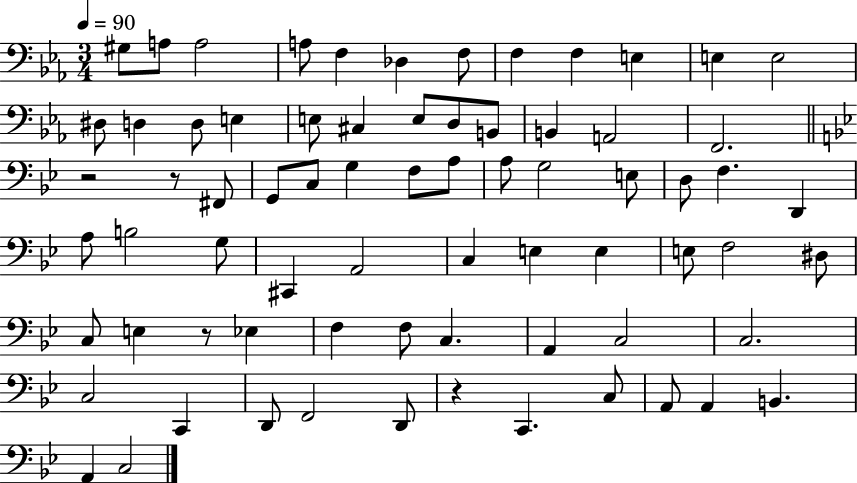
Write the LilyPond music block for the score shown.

{
  \clef bass
  \numericTimeSignature
  \time 3/4
  \key ees \major
  \tempo 4 = 90
  gis8 a8 a2 | a8 f4 des4 f8 | f4 f4 e4 | e4 e2 | \break dis8 d4 d8 e4 | e8 cis4 e8 d8 b,8 | b,4 a,2 | f,2. | \break \bar "||" \break \key bes \major r2 r8 fis,8 | g,8 c8 g4 f8 a8 | a8 g2 e8 | d8 f4. d,4 | \break a8 b2 g8 | cis,4 a,2 | c4 e4 e4 | e8 f2 dis8 | \break c8 e4 r8 ees4 | f4 f8 c4. | a,4 c2 | c2. | \break c2 c,4 | d,8 f,2 d,8 | r4 c,4. c8 | a,8 a,4 b,4. | \break a,4 c2 | \bar "|."
}